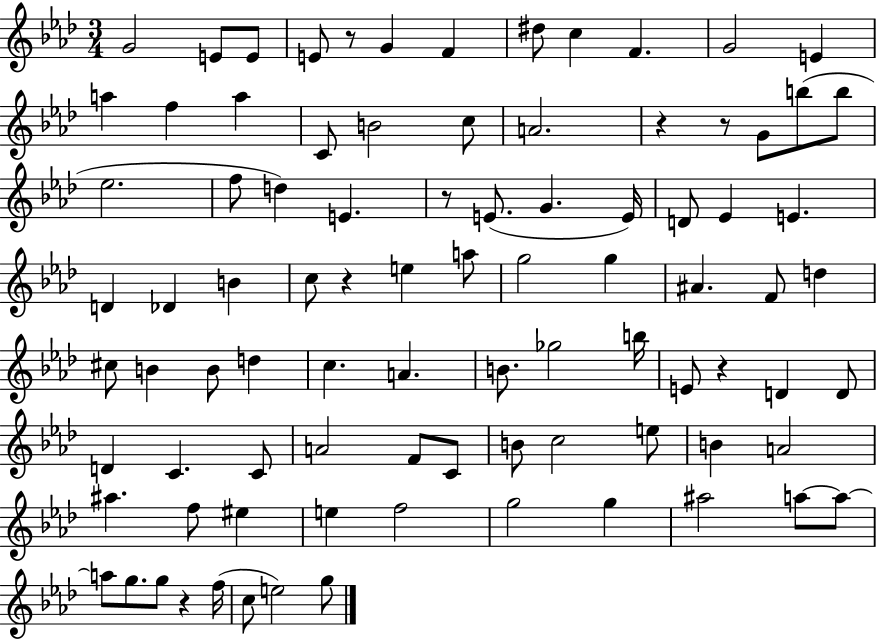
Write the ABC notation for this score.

X:1
T:
M:3/4
L:1/8
K:Ab
G4 =E =E | =E z G2 F2 | ^d c2 F3 | G4 =E2 |
=a2 f2 =a2 | C =B4 c | =A6 | z2 z G (=b =b |
e6 | f =d2) =E3 | z (=E3/2 G3 =E/2) | =D E2 =E3 |
=D2 _D2 =B2 | c z2 =e2 =a | g4 g2 | ^A3 F =d2 |
^c =B2 =B =d2 | c3 =A3 | =B3/2 _g4 =b/2 | =E z2 =D2 =D |
=D2 C3 C | =A4 F C | =B c4 =e | =B2 =A4 |
^a3 f ^e2 | =e2 f4 | g4 g2 | ^a4 =a- =a- |
=a g3/2 g z2 (f/2 | c =e4) g |]